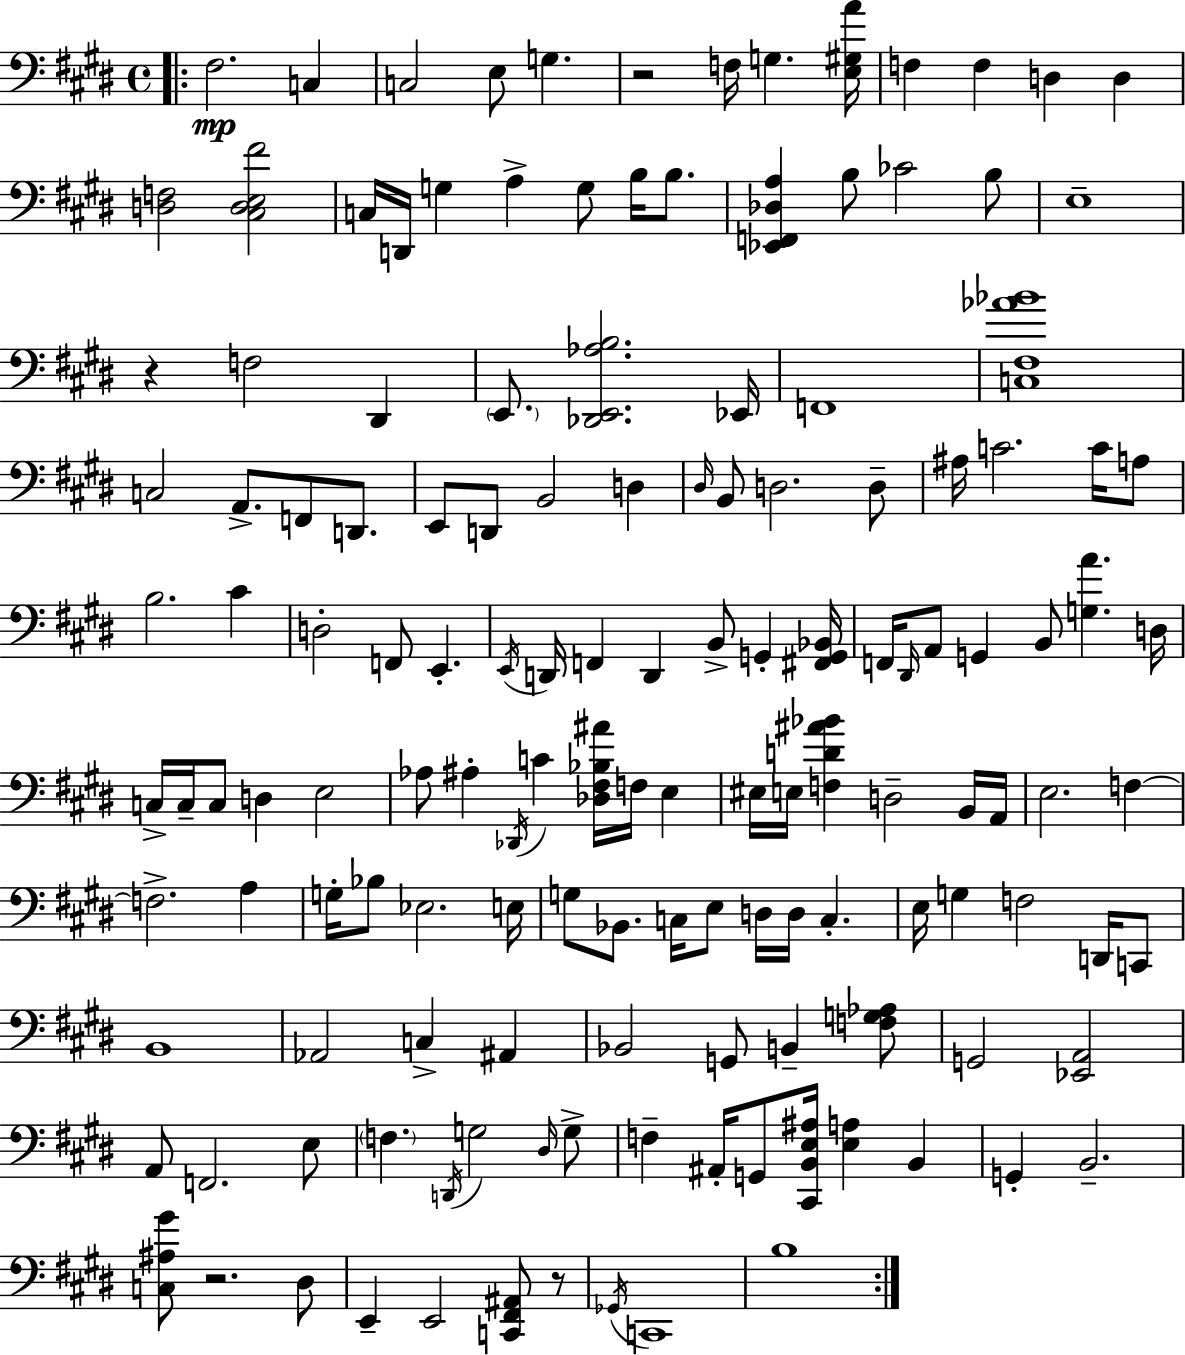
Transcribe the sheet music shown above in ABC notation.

X:1
T:
M:C
L:1/8
K:E clef=bass
|: !mp!F,6 =C,2 | =C,4 E, =G,3 | z4 =F,/2 =G,3 [E,^G,A]/2 | =F,2 =F,2 =D,2 =D,2 |
[=D,=F,]4 [C,=D,E,^F]4 | =C,/2 =D,,/2 =G,2 !accent!A,2 =G, B,/2 B,3/2 | [_E,,=F,,_D,A,]2 B, _C4 B, | !tenuto!E,8 |
z2 =F,4 D,,2 | E,,3/2 [_D,,E,,_A,B,]6 _E,,/2 | =F,,8 | [=C,F,_A_B]8 |
=C,4 !accent!A,,3/2 =F,, =D,,3/2 | E,, =D,, B,,4 =D,2 | {D,/2} B,, =D,6 !tenuto!=D, | ^A,/2 =C6 =C/2 =A, |
B,6 C2 | .=D,4 =F,, .E,,3 | {/E,,/2} =D,,/2 =F,,2 =D,,2 !accent!B,, .=G,,2 [^F,,=G,,_B,,]/2 | =F,,/2 {D,,/2} A,, =G,,2 B,, [=G,A]3 =D,/2 |
!accent!=C,/2 !tenuto!=C,/2 =C, =D,2 E,4 | _A, .^A,2 {/_D,,/2} =C2 [_D,F,_B,^A]/2 =F,/2 E,2 | ^E,/2 =E,/2 [=F,=D^A_B]2 !tenuto!=D,4 =B,,/2 =A,,/2 | E,6 =F,2- |
!accent!=F,6 A,2 | .=G,/2 _B, _E,6 =E,/2 | =G, _B,,3/2 =C,/2 E, =D,/2 =D,/2 .=C,3 | E,/2 =G,2 =F,4 =D,,/2 =C,, |
B,,8 | _A,,4 !accent!=C,2 ^A,,2 | _B,,4 =G,, !tenuto!=B,,2 [=F,=G,_A,] | =G,,4 [_E,,A,,]4 |
A,, =F,,6 E, | =F,3 {/=D,,/2} =G,4 {^D,/2} !accent!=G, | !tenuto!=F,2 .^A,,/2 =G,, [C,,B,,E,^A,]/2 [E,=A,]2 B,,2 | .=G,,2 !tenuto!B,,6 |
[=C,^A,G] z6 D, | !tenuto!E,,2 E,,4 [=C,,F,,^A,,] z | {/_G,,/2} =C,,8 | B,8 :|